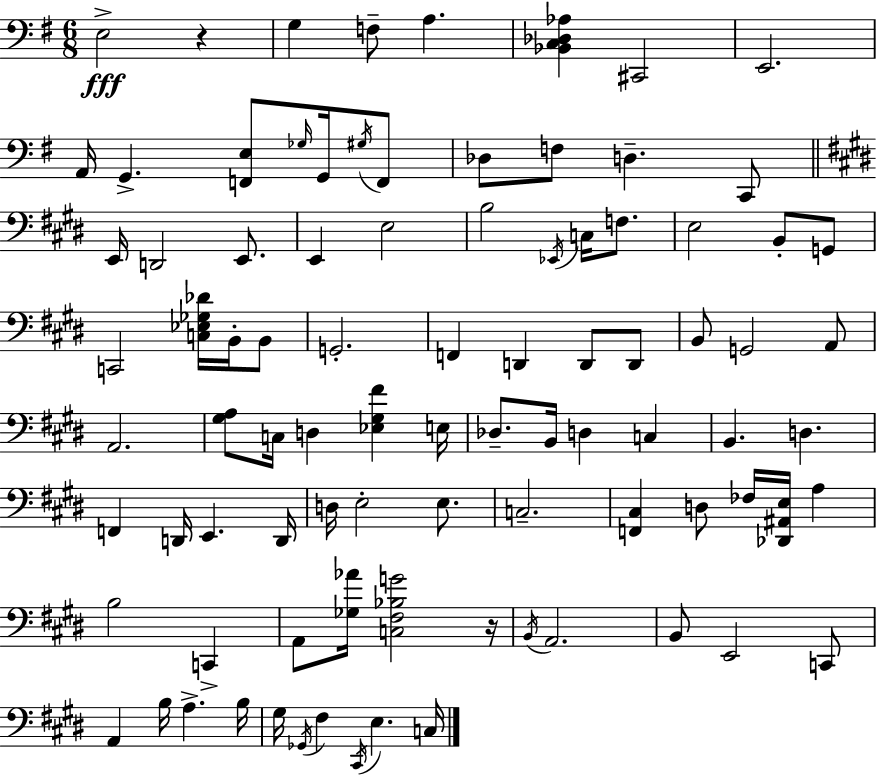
E3/h R/q G3/q F3/e A3/q. [Bb2,C3,Db3,Ab3]/q C#2/h E2/h. A2/s G2/q. [F2,E3]/e {Gb3/s} G2/s {G#3/s} F2/e Db3/e F3/e D3/q. C2/e E2/s D2/h E2/e. E2/q E3/h B3/h {Eb2/s} C3/s F3/e. E3/h B2/e G2/e C2/h [C3,Eb3,Gb3,Db4]/s B2/s B2/e G2/h. F2/q D2/q D2/e D2/e B2/e G2/h A2/e A2/h. [G#3,A3]/e C3/s D3/q [Eb3,G#3,F#4]/q E3/s Db3/e. B2/s D3/q C3/q B2/q. D3/q. F2/q D2/s E2/q. D2/s D3/s E3/h E3/e. C3/h. [F2,C#3]/q D3/e Fb3/s [Db2,A#2,E3]/s A3/q B3/h C2/q A2/e [Gb3,Ab4]/s [C3,F#3,Bb3,G4]/h R/s {B2/s} A2/h. B2/e E2/h C2/e A2/q B3/s A3/q. B3/s G#3/s {Gb2/s} F#3/q {C#2/s} E3/q. C3/s